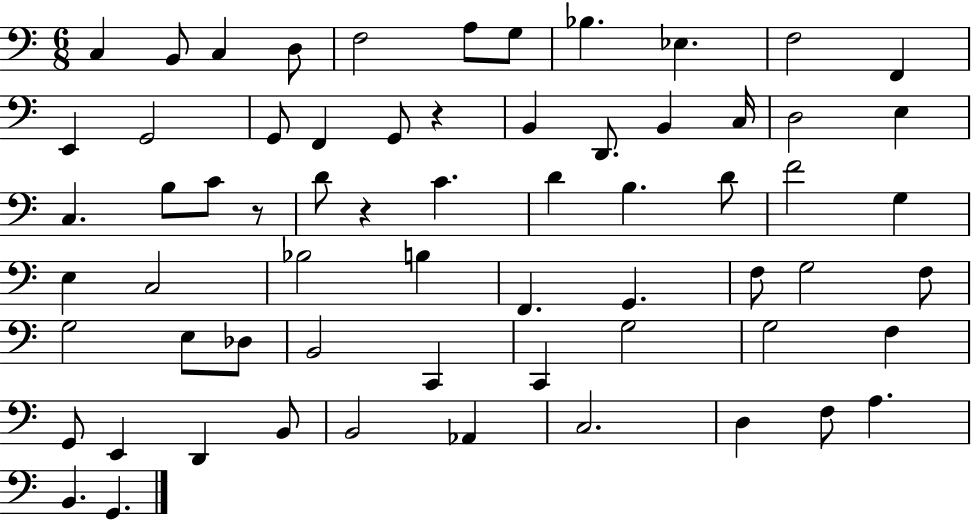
C3/q B2/e C3/q D3/e F3/h A3/e G3/e Bb3/q. Eb3/q. F3/h F2/q E2/q G2/h G2/e F2/q G2/e R/q B2/q D2/e. B2/q C3/s D3/h E3/q C3/q. B3/e C4/e R/e D4/e R/q C4/q. D4/q B3/q. D4/e F4/h G3/q E3/q C3/h Bb3/h B3/q F2/q. G2/q. F3/e G3/h F3/e G3/h E3/e Db3/e B2/h C2/q C2/q G3/h G3/h F3/q G2/e E2/q D2/q B2/e B2/h Ab2/q C3/h. D3/q F3/e A3/q. B2/q. G2/q.